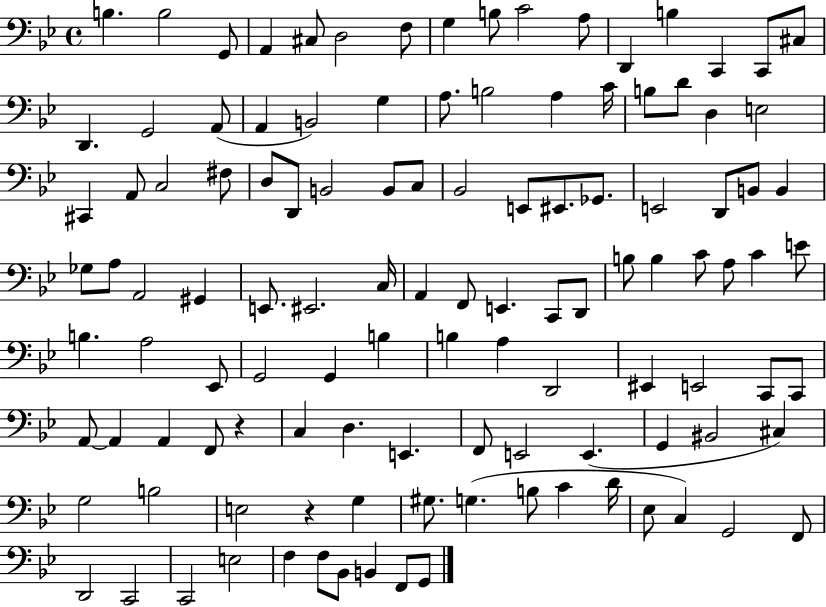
X:1
T:
M:C
L:1/8
K:Bb clef=bass
=B,3 =B,4 G,, | A,,2 ^C, D,4 F, | G,2 =B, C4 A, | D,,2 =B,2 C,,2 C,, ^C, |
D,,3 G,,4 (A,, | A,,2 =B,,4) G,2 | A,3/2 =B,4 A,2 C/2 | =B, D D,2 =E,4 |
^C,,2 A,, =C,4 ^F, | D, D,, =B,,4 =B,, C, | B,,4 =E,, ^E,,3/2 _G,,3/2 | =E,,4 D,, =B,, =B,,2 |
_G, A, A,,4 ^G,,2 | =E,,3/2 ^E,,6 C,/2 | A,,2 F,, =E,,3 C,, D,, | =B, =B,2 C A, C2 =E |
=B,3 A,4 E,, | G,,4 G,,2 =B,2 | =B,2 A,2 D,,4 | ^E,,2 =E,,4 C,, C,, |
A,,- A,,2 A,,2 F,, z2 | C,2 D,3 =E,,3 | F,, =E,,4 (=E,,3 | G,,2 ^B,,4 ^C,2) |
G,4 =B,4 | =E,4 z2 G,2 | ^G,3/2 (=G,3 =B, C2 D/2 | E, C,2) G,,4 F,, |
D,,4 C,,4 | C,,4 =E,4 | F,2 F, B,, =B,,2 F,, G,, |]